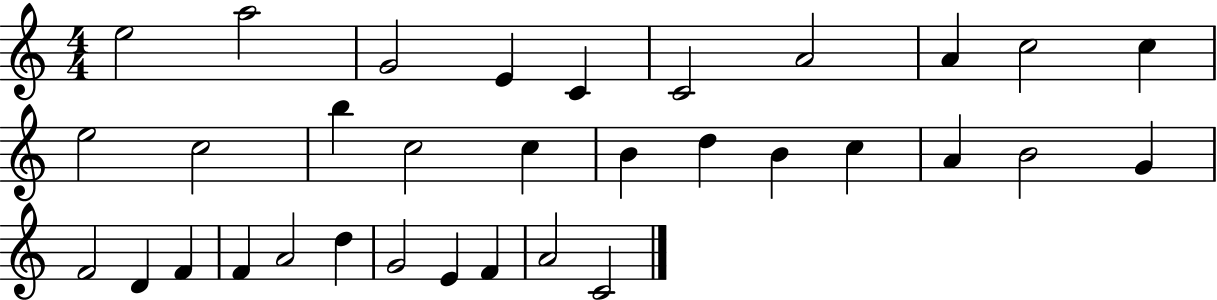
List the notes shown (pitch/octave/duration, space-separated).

E5/h A5/h G4/h E4/q C4/q C4/h A4/h A4/q C5/h C5/q E5/h C5/h B5/q C5/h C5/q B4/q D5/q B4/q C5/q A4/q B4/h G4/q F4/h D4/q F4/q F4/q A4/h D5/q G4/h E4/q F4/q A4/h C4/h